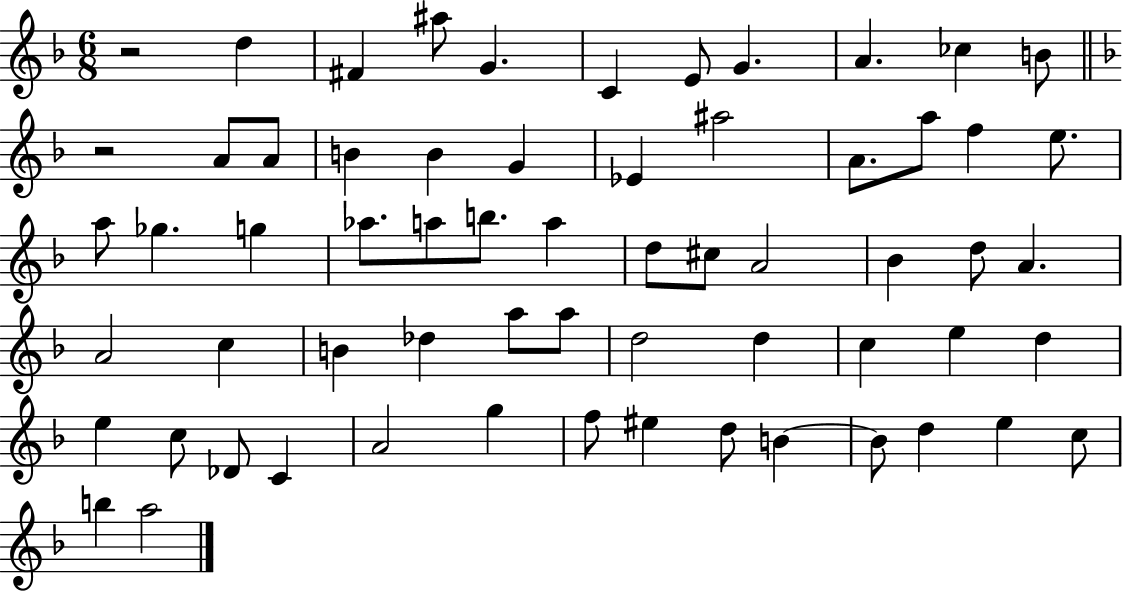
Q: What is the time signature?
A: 6/8